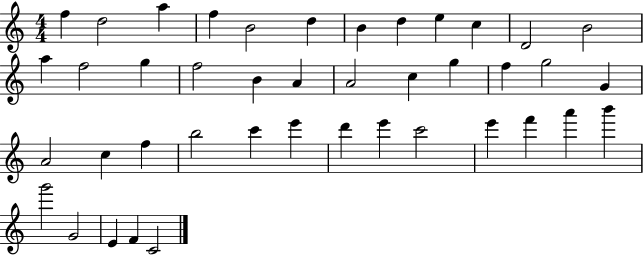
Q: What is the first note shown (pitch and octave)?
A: F5